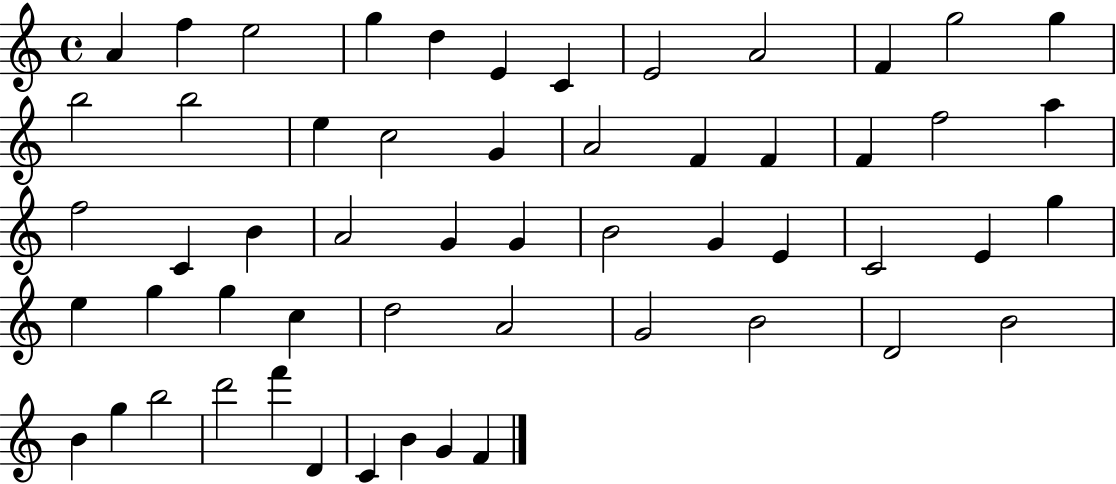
A4/q F5/q E5/h G5/q D5/q E4/q C4/q E4/h A4/h F4/q G5/h G5/q B5/h B5/h E5/q C5/h G4/q A4/h F4/q F4/q F4/q F5/h A5/q F5/h C4/q B4/q A4/h G4/q G4/q B4/h G4/q E4/q C4/h E4/q G5/q E5/q G5/q G5/q C5/q D5/h A4/h G4/h B4/h D4/h B4/h B4/q G5/q B5/h D6/h F6/q D4/q C4/q B4/q G4/q F4/q